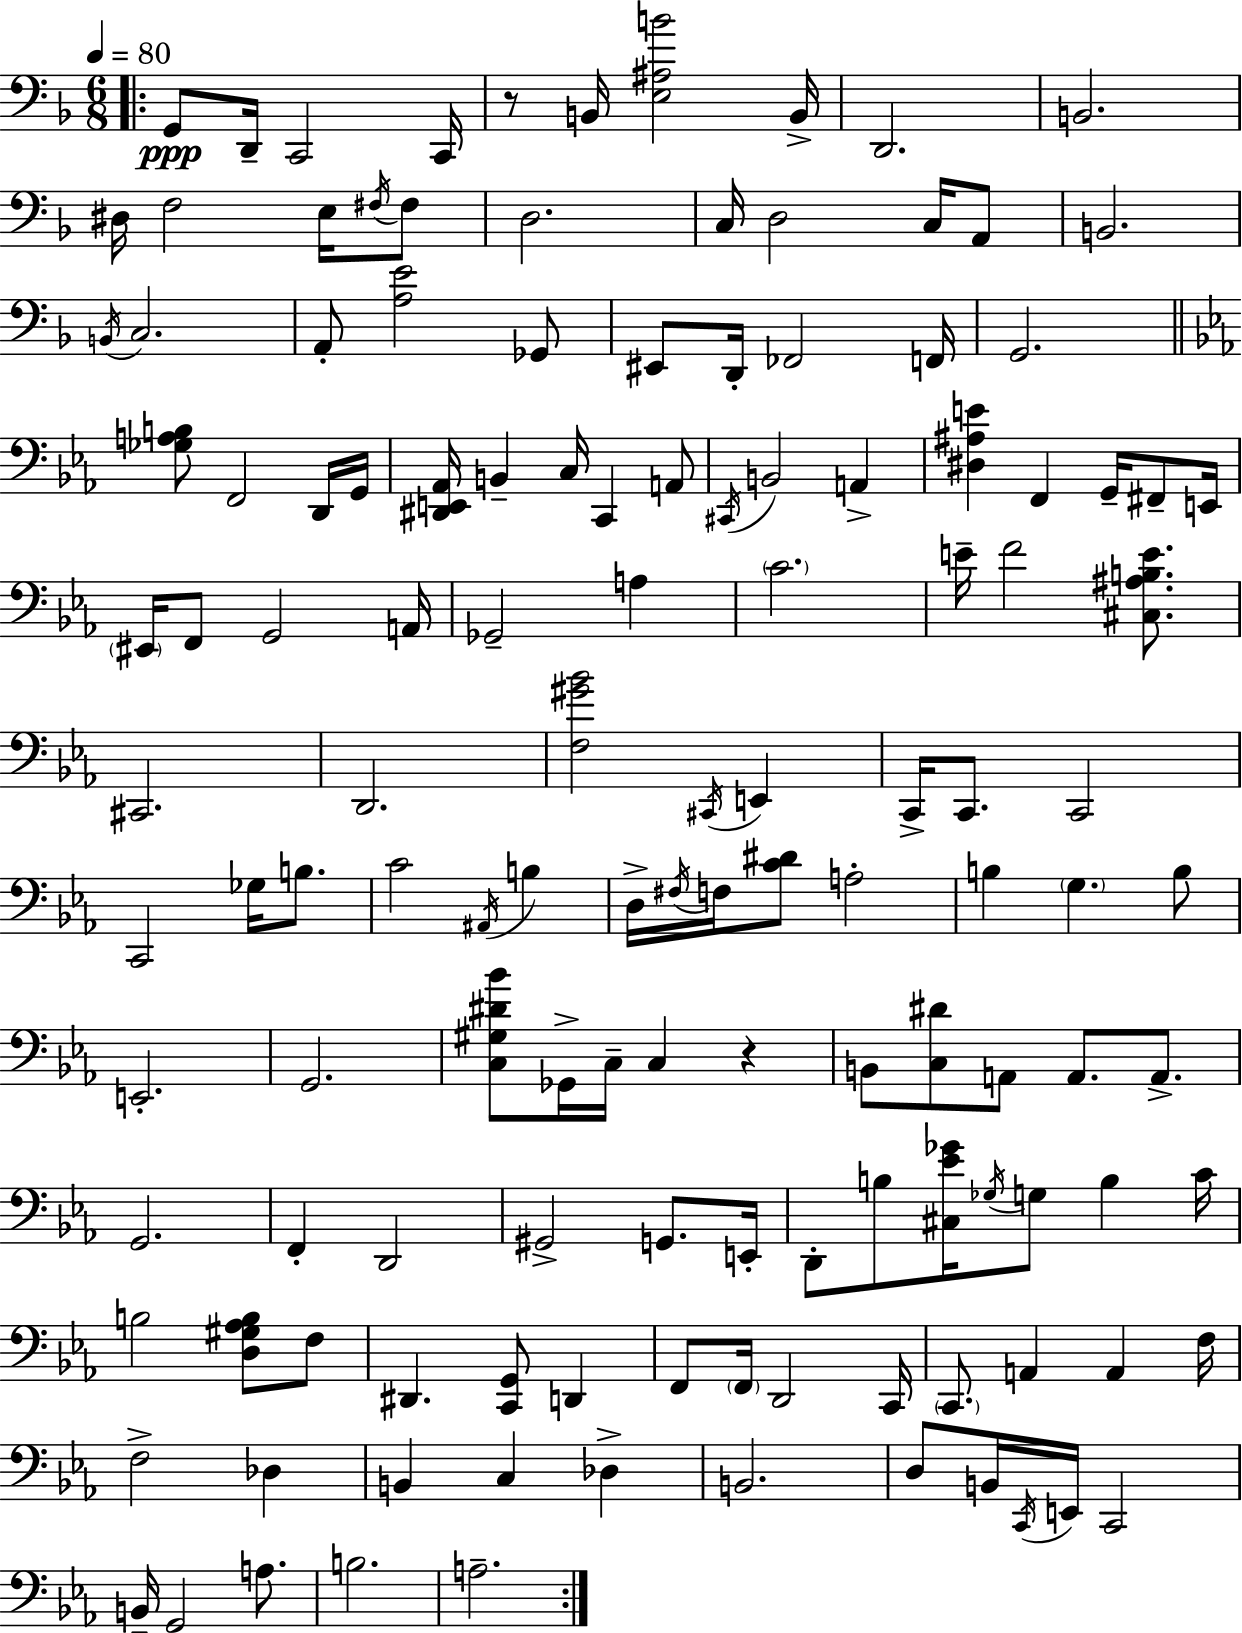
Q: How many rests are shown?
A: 2